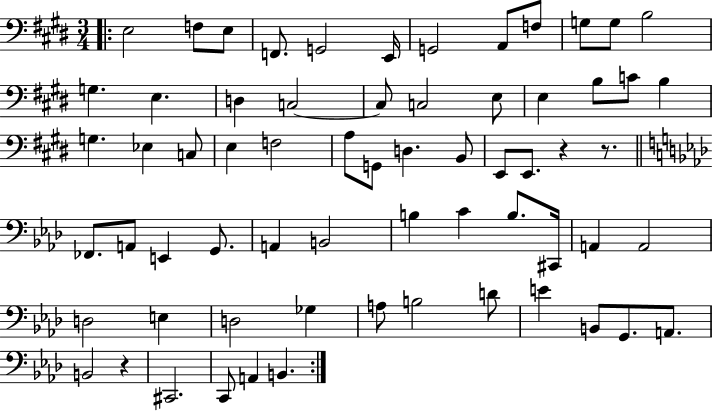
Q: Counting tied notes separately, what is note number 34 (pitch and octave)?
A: E2